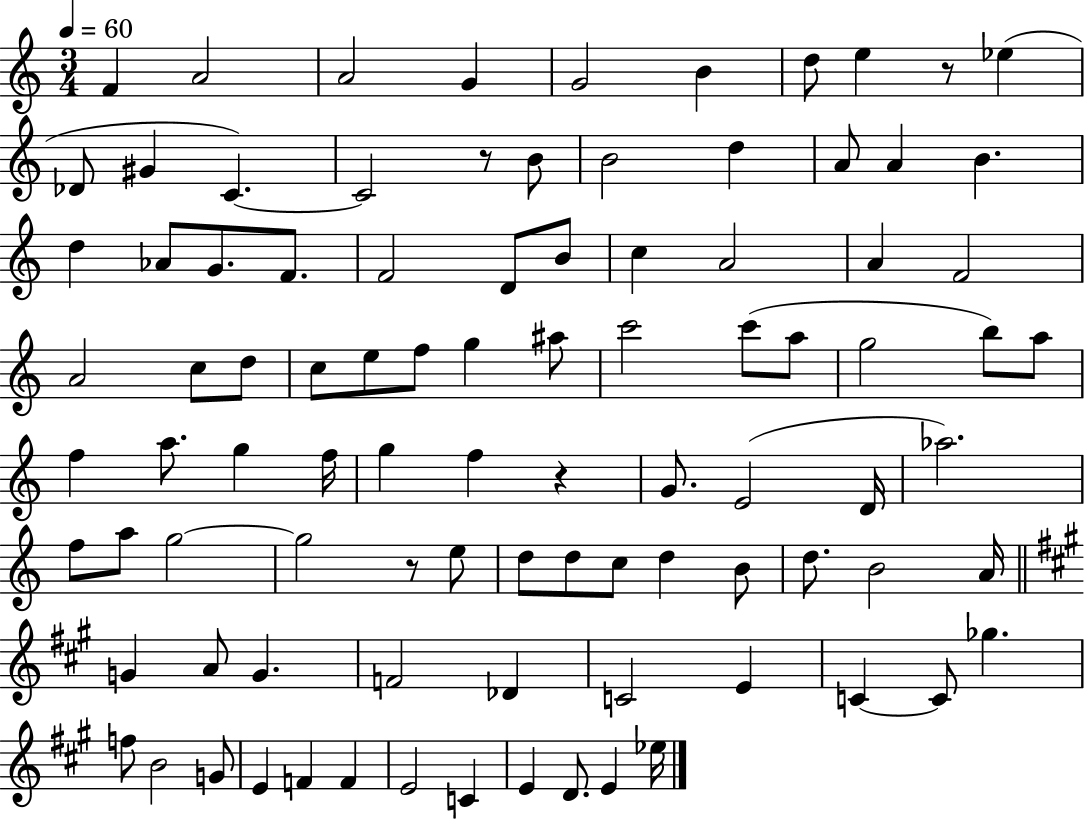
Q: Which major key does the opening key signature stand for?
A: C major